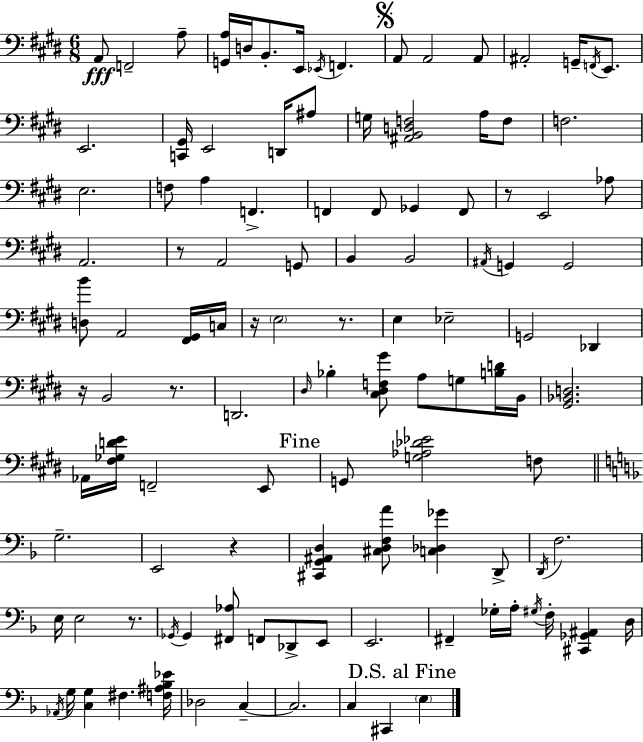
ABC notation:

X:1
T:
M:6/8
L:1/8
K:E clef=bass
!fff!A,, !tenuto!=F,,4 !tenuto!A, | [=G,,A,]/2 =D,/2 .B,,3/2 E,,/2 {/_E,,/2} =F,,3 !segno!| A,, A,,4 A,, | .^A,,4 !tenuto!=G,,/2 {/=F,,/2} E,,3/2 |
E,,6 | [=C,,G,,]/2 E,,4 =D,,/2 ^A, | =G,/2 [^A,,B,,=D,=F,]4 =A,/2 =F, | =F,6 |
E,6 | =F, A,2 !accent!=F,,3 | =F,,2 =F,, _G,,2 =F,, | z E,,4 _A, |
A,,6 | z A,,4 =G,, | B,,2 B,,4 | {/^A,,/2} =G,,2 =G,,4 |
[=D,B] A,,4 [F,,G,,]/2 =C,/2 | z/2 E,4 z3/2 | E,2 !tenuto!_E,4 | =G,,4 _D,,2 |
z/2 B,,4 z3/2 | =D,,6 | {D,/2} ._B,2 [C,D,=F,G] A, =G, [=B,=D]/2 =B,,/2 | [G,,_B,,=D,]6 |
_A,,/2 [F,_G,=DE]/2 !tenuto!=F,,4 E,, "^Fine"| =G,, [=G,_A,_D_E]4 =F, ||
K:Dm clef=bass
!tenuto!G,6 | E,,4 z2 | [^C,,G,,^A,,D,]2 [^C,D,F,=A] [=C,_D,_G]2 !accent!=D,, | {/D,,/2} F,6 |
E,/2 E,4 z3/2 | {/_G,,/2} _G,,2 [^F,,_A,] =F,, !accent!_D,, E,, | E,,6 | !tenuto!^F,,2 ._G,/2 .A,/2 {/^G,/2} .=F,/2 [^C,,_G,,^A,,]2 D,/2 |
{/_A,,/2} G,/2 [C,G,]2 ^F,3 [=F,^A,B,_E]/2 | _D,4 !tenuto!C,2- | C,6 | C,2 ^C,,2 E,2 "^D.S. al Fine"|]